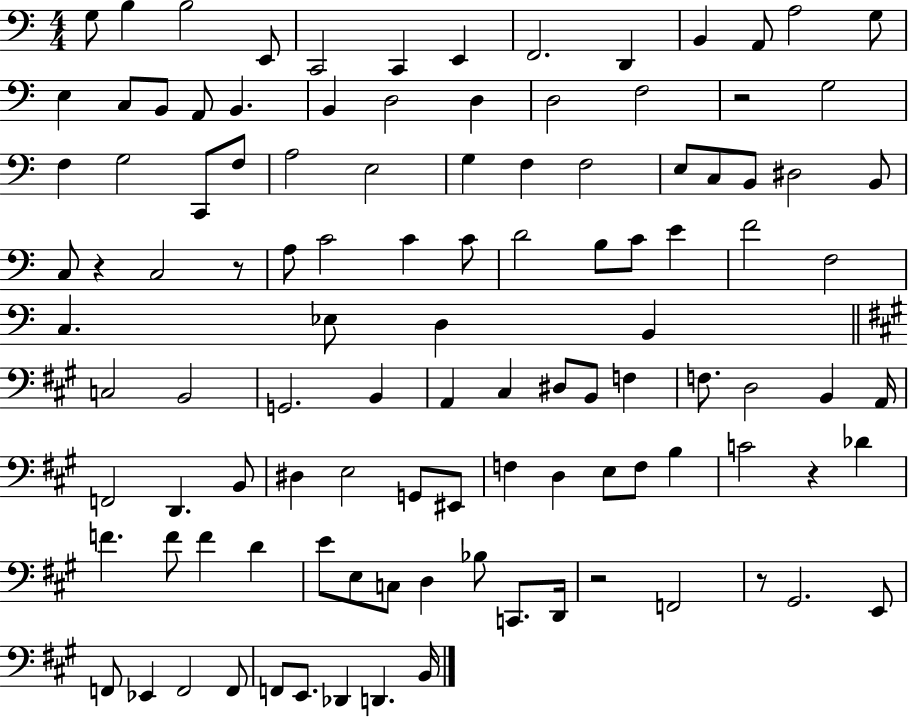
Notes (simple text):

G3/e B3/q B3/h E2/e C2/h C2/q E2/q F2/h. D2/q B2/q A2/e A3/h G3/e E3/q C3/e B2/e A2/e B2/q. B2/q D3/h D3/q D3/h F3/h R/h G3/h F3/q G3/h C2/e F3/e A3/h E3/h G3/q F3/q F3/h E3/e C3/e B2/e D#3/h B2/e C3/e R/q C3/h R/e A3/e C4/h C4/q C4/e D4/h B3/e C4/e E4/q F4/h F3/h C3/q. Eb3/e D3/q B2/q C3/h B2/h G2/h. B2/q A2/q C#3/q D#3/e B2/e F3/q F3/e. D3/h B2/q A2/s F2/h D2/q. B2/e D#3/q E3/h G2/e E#2/e F3/q D3/q E3/e F3/e B3/q C4/h R/q Db4/q F4/q. F4/e F4/q D4/q E4/e E3/e C3/e D3/q Bb3/e C2/e. D2/s R/h F2/h R/e G#2/h. E2/e F2/e Eb2/q F2/h F2/e F2/e E2/e. Db2/q D2/q. B2/s